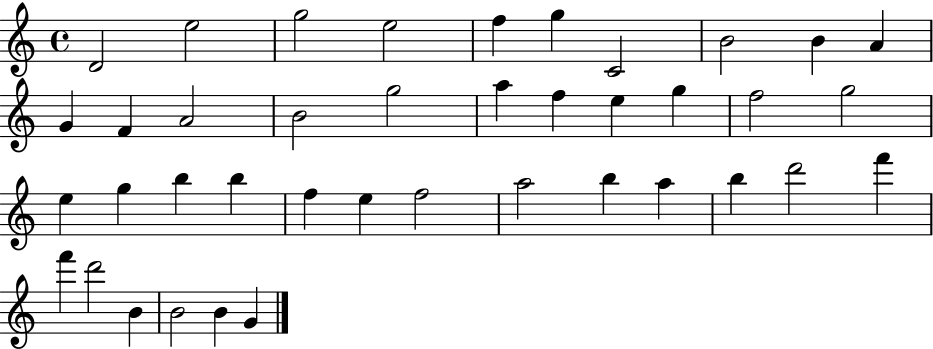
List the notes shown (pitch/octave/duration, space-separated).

D4/h E5/h G5/h E5/h F5/q G5/q C4/h B4/h B4/q A4/q G4/q F4/q A4/h B4/h G5/h A5/q F5/q E5/q G5/q F5/h G5/h E5/q G5/q B5/q B5/q F5/q E5/q F5/h A5/h B5/q A5/q B5/q D6/h F6/q F6/q D6/h B4/q B4/h B4/q G4/q